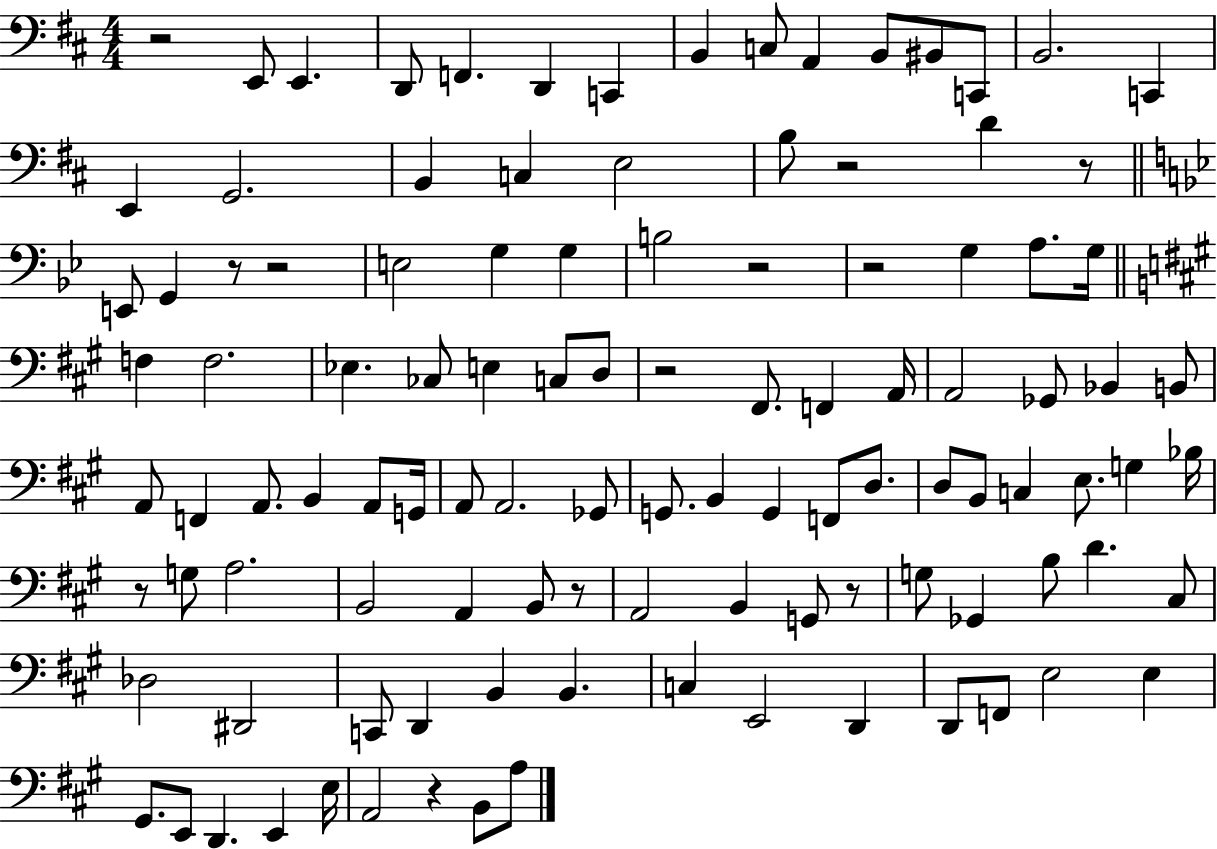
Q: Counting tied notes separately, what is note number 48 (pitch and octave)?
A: B2